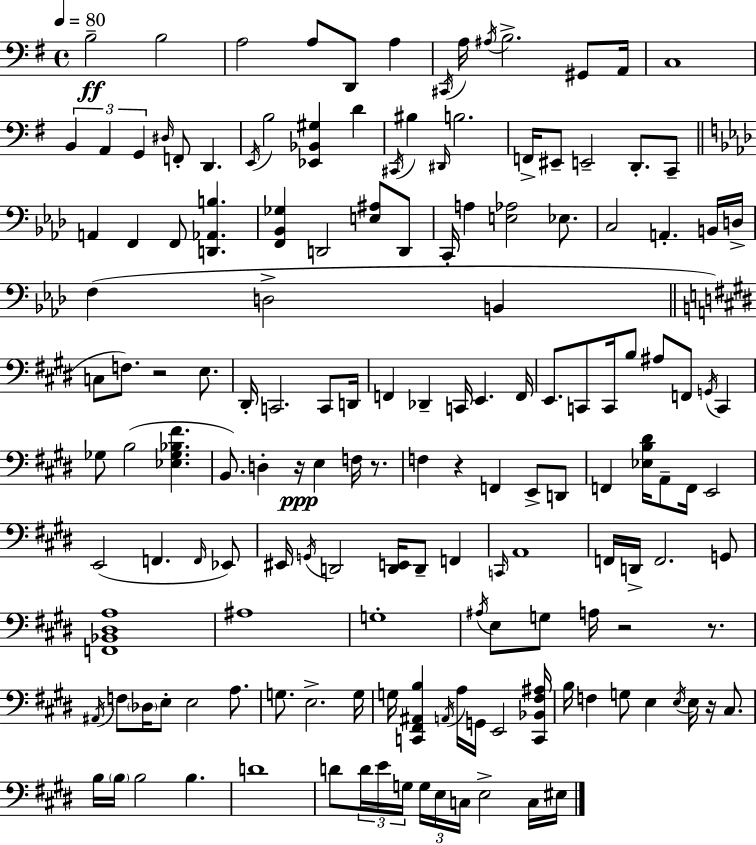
X:1
T:
M:C
L:1/8
Q:1/4=80
K:Em clef=bass
!ff!!tenuto!B,4 B,4 | A,4 A, D,, A,2 | {/^C,,/2} A,/2 {/^A,/2} !accent!B,6 ^G,, =A,,/2 | C,8 |
(3B,,2 A,,2 G,,2 {^D,/2} .=F,, =D,,3 | {/E,,/2} B,4 [_E,,_B,,^G,]2 D2 | {/^C,,/2} ^B,2 {^D,,/2} =B,6 | !accent!=F,,/2 !tenuto!^E,, !tenuto!=E,,4 .D,,3/2 !tenuto!C,, ||
K:Ab clef=bass
=A,,2 F,,2 F,, [=D,,_A,,=B,]3 | [F,,B,,_G,]2 =D,,4 [=E,^A,] =D,, | .C,,/2 =A,2 [=E,_A,]4 _E,3/2 | C,4 .=A,,3 =B,,/2 !accent!=D,/2 |
(F,2 !accent!=D,4 =B,,2 ||
K:E clef=bass
=C, =F,3/2) z4 E,3/2 | .D,,/2 =C,,6 =C,, =D,,/2 | =F,,2 !tenuto!_D,,2 =C,,/2 E,,3 =F,,/2 | E,,3/2 =C,, =C,,/2 B, ^A, =F,, {/=G,,/2} =C,,2 |
_G, (B,4 [_E,_G,_B,F]3 | B,,3/2) .=D,2 !ppp!z/2 E,2 =F,/2 z3/2 | =F,2 z2 =F,,2 !accent!E,, =D,, | =F,,2 [_E,B,D]/2 !tenuto!A,, =F,,/2 =E,,4 |
(E,,4 =F,,3 {=F,,/2} _E,,) | ^E,,/2 {/=G,,/2} =D,,4 [=D,,=E,,]/2 !tenuto!=D,, =F,,2 | {=C,,/2} A,,8 | =F,,/2 !accent!=D,,/2 =F,,6 =G,, |
[=F,,_B,,D,A,]8 | ^A,8 | .=G,8 | {/^A,/2} E, =G, =A,/2 z4 z3/2 |
{/^A,,/2} =F, _D,/2 .E, E,4 =A,3/2 | =G,3/2 !accent!E,6 =G,/2 | =G,/2 [=C,,F,,^A,,B,]2 {/=A,,/2} =A,/2 =G,,/2 E,,4 [=C,,_B,,F,^A,]/2 | B,/2 =F,2 =G, E,2 {/E,/2} E,/2 z/2 C,3/2 |
B,/2 B,/2 B,4 B,3 | =D8 | =D (3=D/2 E/2 =G,/2 (3=G,/2 E,/2 =C,/2 !accent!E,4 =C,/2 ^E,/2 |]